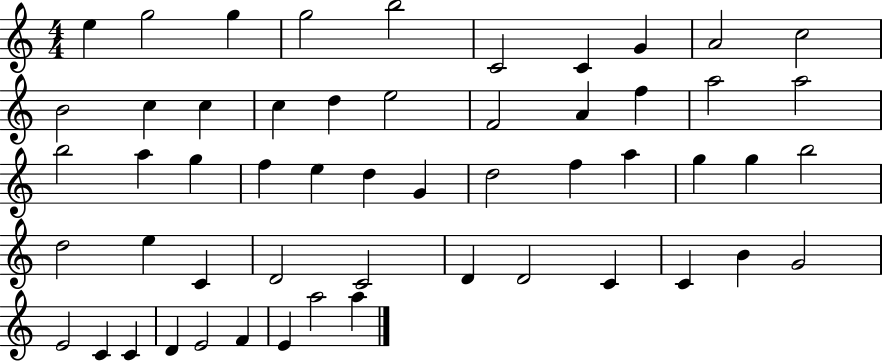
{
  \clef treble
  \numericTimeSignature
  \time 4/4
  \key c \major
  e''4 g''2 g''4 | g''2 b''2 | c'2 c'4 g'4 | a'2 c''2 | \break b'2 c''4 c''4 | c''4 d''4 e''2 | f'2 a'4 f''4 | a''2 a''2 | \break b''2 a''4 g''4 | f''4 e''4 d''4 g'4 | d''2 f''4 a''4 | g''4 g''4 b''2 | \break d''2 e''4 c'4 | d'2 c'2 | d'4 d'2 c'4 | c'4 b'4 g'2 | \break e'2 c'4 c'4 | d'4 e'2 f'4 | e'4 a''2 a''4 | \bar "|."
}